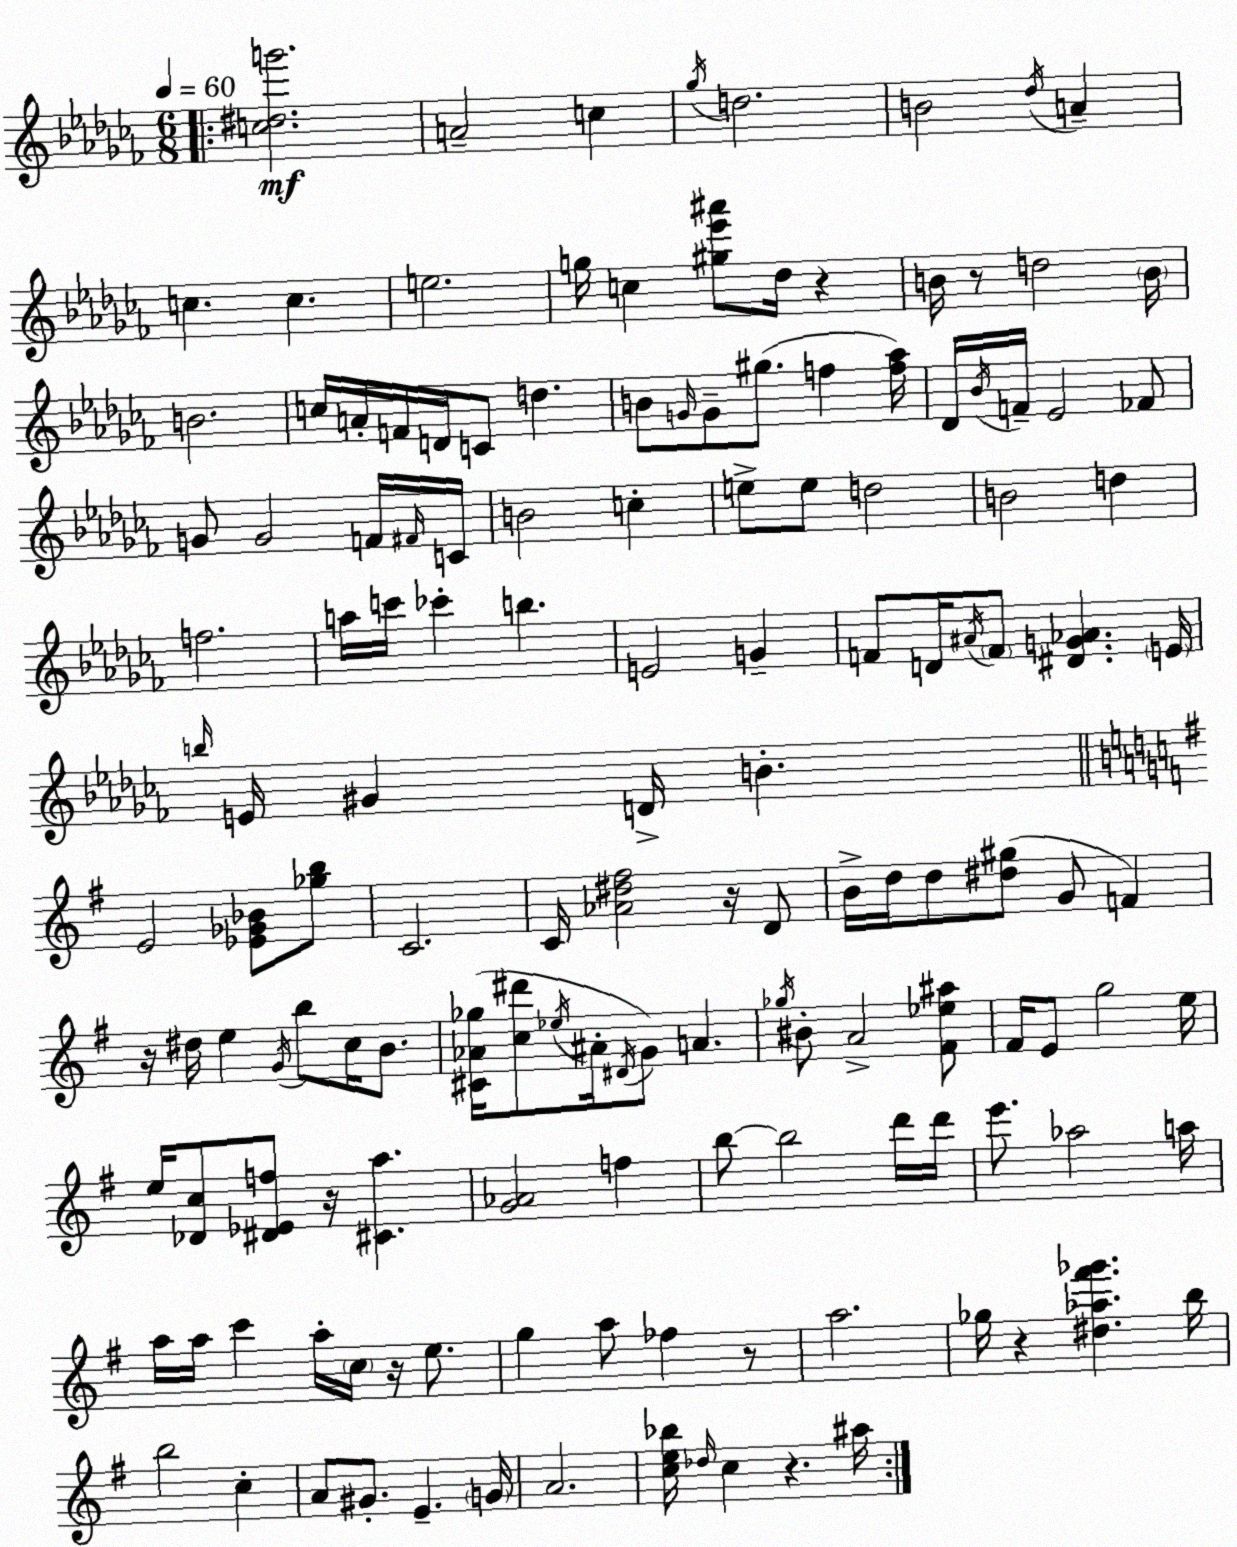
X:1
T:
M:6/8
L:1/8
Q:1/4=60
K:Abm
|: !mf![=c^d=g']6 | !tenuto!=A4 =c2 | {/g/2} =d6 | =B4 {/d/2} !tenuto!=A2 |
=c3 =c3 | =e6 | =g/2 =c2 [^ge'^a'] d/2 z2 | =B/2 z =d4 =B/2 |
=B6 | =c/2 .=A/2 =F/2 =D/2 =C =d3 | =B {=G/2} !tenuto!=G (^g3/2 =f2 [=fa]/2) | D/2 {/B/2} !tenuto!=F/2 E4 _F |
=G =G4 =F/2 {^F/2} =C/2 | =B4 .=c2 | !accent!=e =e =d4 | =B4 =d2 |
=f6 | =a/2 =c'/2 ._c'2 =b3 | =E4 !tenuto!=G2 | =F =D/2 {/^A/2} =F [^D=G_A]3 =E/2 |
{=b/2} =E/2 ^G2 !accent!=D/2 .=B3 ||
K:G
E4 [_E_G_B] [_g=b] | C6 | C/2 [_A^df]4 z/2 =D | !accent!B/2 d/2 d ([^d^g] =G =F2) |
z/2 ^d/2 e2 {/G/2} b c/2 B3/2 | ([^C_A_g]/2 [=c^d'] {/_e/2} .^A/2 {/^D/2} =G) =A3 | {/_g/2} .^B !accent!A4 [F_e^a] | F/2 E g4 e/2 |
e/2 [_Dc] [^D_E=f] z/2 [^Ca]3 | [G_A]4 =f2 | b- b4 d'/2 d'/2 | e'3/2 _a4 =a/2 |
a/2 a/2 c'2 .a/2 c/2 z/2 e3/2 | g2 a _f2 z | a6 | _g/2 z2 [^d_af'_g']3 b/2 |
b4 .c2 | A .^G3/2 !tenuto!E3 =G/2 | A6 | [ce_b]/2 {_d/2} c2 z3 ^a/2 :|